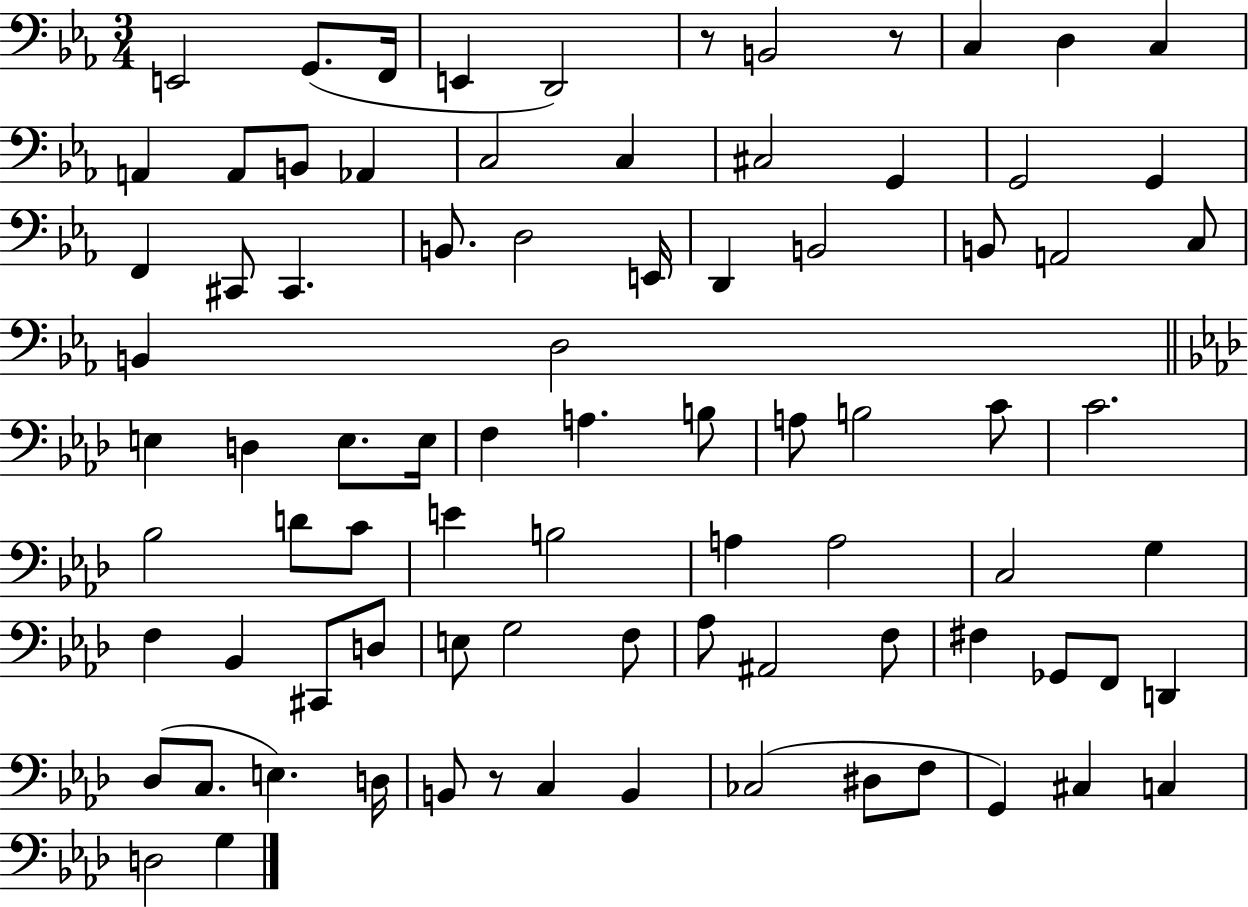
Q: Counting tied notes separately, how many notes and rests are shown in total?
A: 84